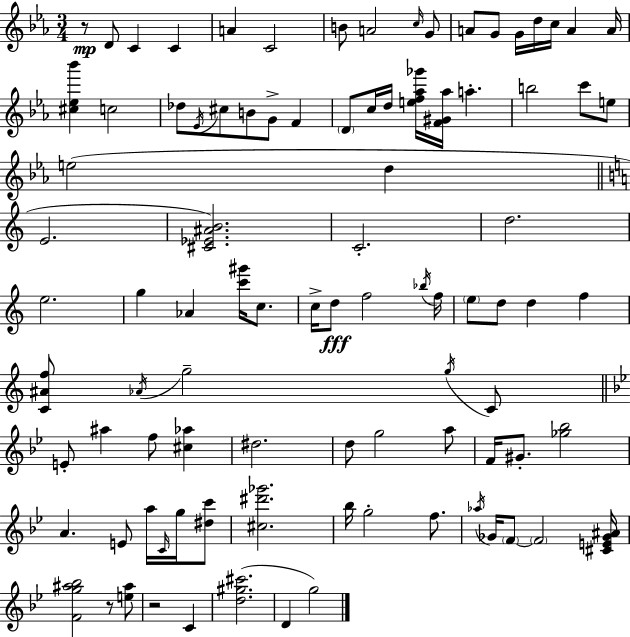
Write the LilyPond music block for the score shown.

{
  \clef treble
  \numericTimeSignature
  \time 3/4
  \key c \minor
  r8\mp d'8 c'4 c'4 | a'4 c'2 | b'8 a'2 \grace { c''16 } g'8 | a'8 g'8 g'16 d''16 c''16 a'4 a'16 | \break <cis'' ees'' bes'''>4 c''2 | des''8 \acciaccatura { ees'16 } cis''8 b'8 g'8-> f'4 | \parenthesize d'8 c''16 d''16 <e'' f'' aes'' ges'''>16 <f' gis' aes''>16 a''4.-. | b''2 c'''8 e''8 | \break e''2( d''4 | \bar "||" \break \key c \major e'2. | <cis' ees' ais' b'>2.) | c'2.-. | d''2. | \break e''2. | g''4 aes'4 <c''' gis'''>16 c''8. | c''16-> d''8\fff f''2 \acciaccatura { bes''16 } f''16 | \parenthesize e''8 d''8 d''4 f''4 | \break <c' ais' f''>8 \acciaccatura { aes'16 } g''2-- \acciaccatura { g''16 } c'8 | \bar "||" \break \key bes \major e'8-. ais''4 f''8 <cis'' aes''>4 | dis''2. | d''8 g''2 a''8 | f'16 gis'8.-. <ges'' bes''>2 | \break a'4. e'8 a''16 \grace { c'16 } g''16 <dis'' c'''>8 | <cis'' dis''' ges'''>2. | bes''16 g''2-. f''8. | \acciaccatura { aes''16 } ges'16 \parenthesize f'8~ \parenthesize f'2 <cis' e' ges' ais'>16 | \break <f' g'' ais'' bes''>2 r8 <e'' ais''>8 | r2 c'4 | <d'' gis'' cis'''>2.( | d'4 g''2) | \break \bar "|."
}